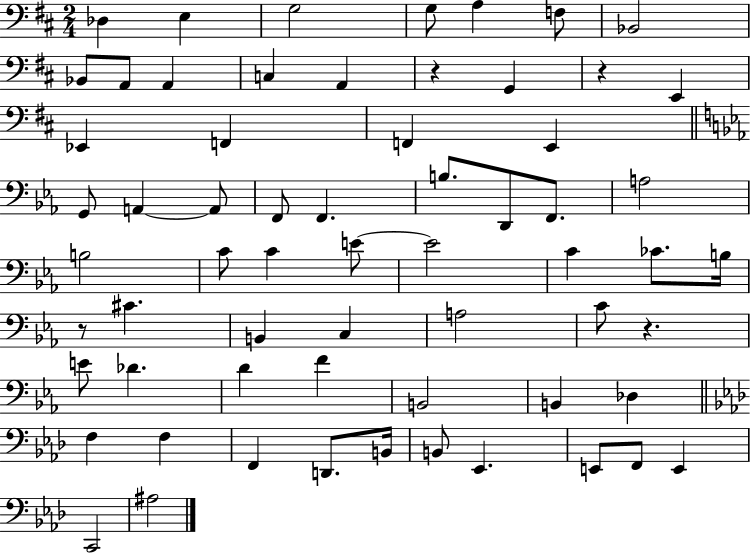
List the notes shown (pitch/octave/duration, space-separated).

Db3/q E3/q G3/h G3/e A3/q F3/e Bb2/h Bb2/e A2/e A2/q C3/q A2/q R/q G2/q R/q E2/q Eb2/q F2/q F2/q E2/q G2/e A2/q A2/e F2/e F2/q. B3/e. D2/e F2/e. A3/h B3/h C4/e C4/q E4/e E4/h C4/q Cb4/e. B3/s R/e C#4/q. B2/q C3/q A3/h C4/e R/q. E4/e Db4/q. D4/q F4/q B2/h B2/q Db3/q F3/q F3/q F2/q D2/e. B2/s B2/e Eb2/q. E2/e F2/e E2/q C2/h A#3/h